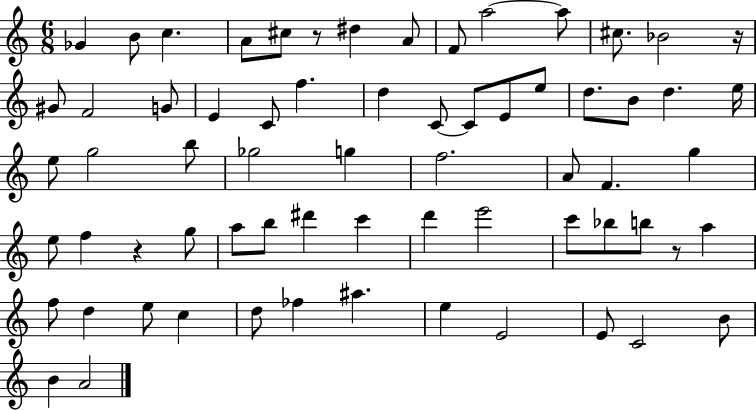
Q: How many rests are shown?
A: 4